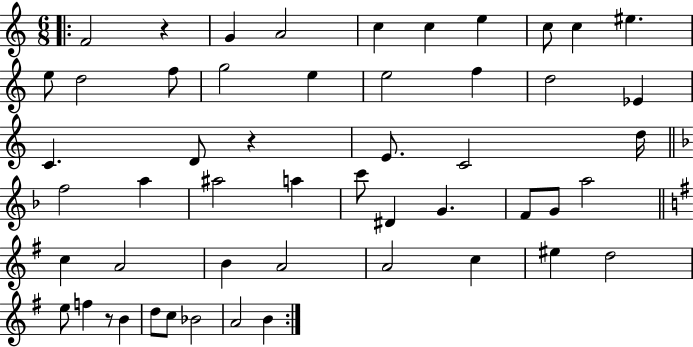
{
  \clef treble
  \numericTimeSignature
  \time 6/8
  \key c \major
  \repeat volta 2 { \bar ".|:" f'2 r4 | g'4 a'2 | c''4 c''4 e''4 | c''8 c''4 eis''4. | \break e''8 d''2 f''8 | g''2 e''4 | e''2 f''4 | d''2 ees'4 | \break c'4. d'8 r4 | e'8. c'2 d''16 | \bar "||" \break \key d \minor f''2 a''4 | ais''2 a''4 | c'''8 dis'4 g'4. | f'8 g'8 a''2 | \break \bar "||" \break \key e \minor c''4 a'2 | b'4 a'2 | a'2 c''4 | eis''4 d''2 | \break e''8 f''4 r8 b'4 | d''8 c''8 bes'2 | a'2 b'4 | }
}